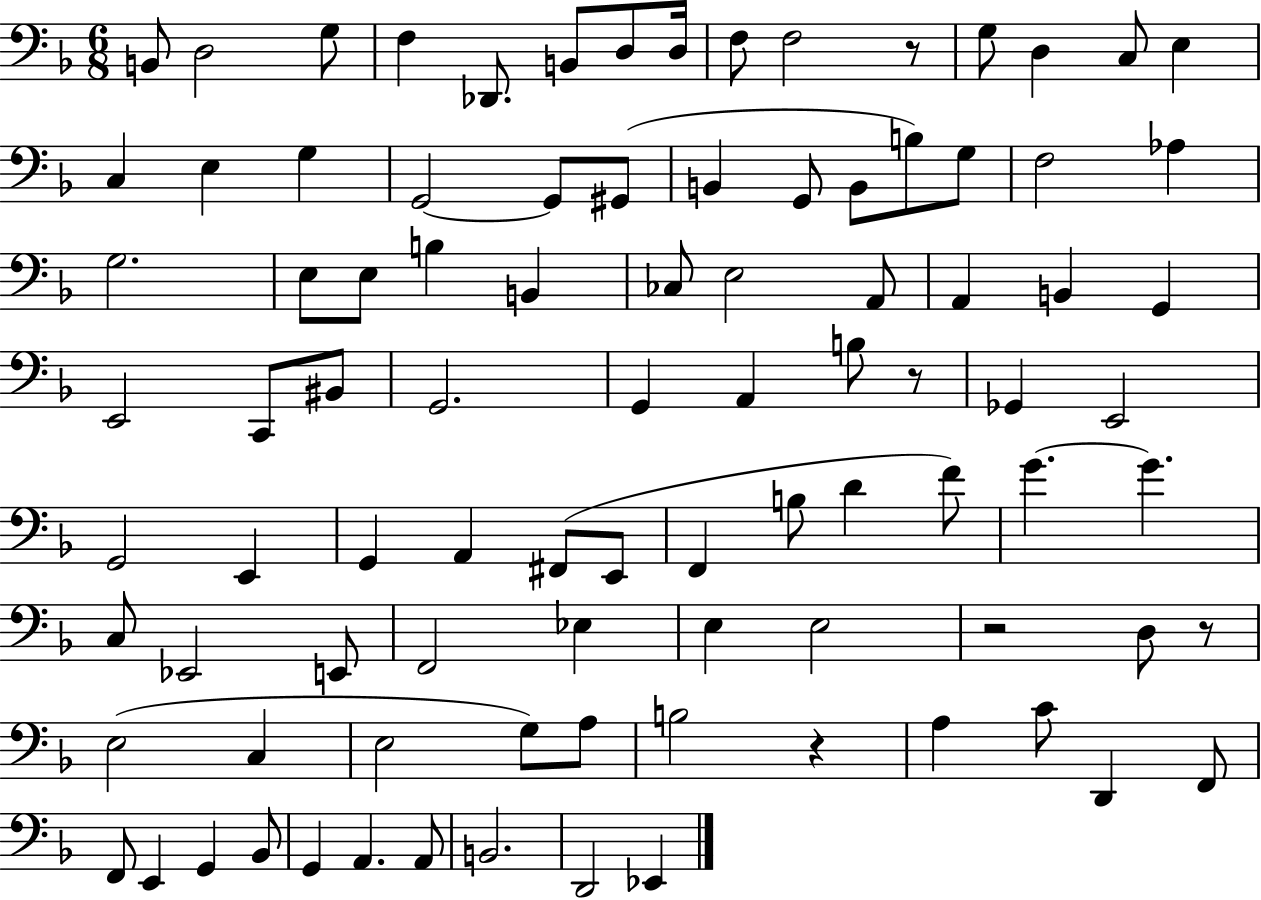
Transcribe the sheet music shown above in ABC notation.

X:1
T:
M:6/8
L:1/8
K:F clef=bass
=B,, D,4 G, | F,2 _D,,3/2 =B,, =D, =D,/2 | F, F,4 z | G, D,2 C, E,2 |
C,2 E,2 G,2 | G,,4- G,, (^G,, | =B,,2 G,, =B,, =B,) G, | F,4 _A,2 |
G,6 | E, E, =B,2 =B,,2 | _C, E,4 A,, | A,,2 =B,,2 G,,2 |
E,,4 C,, ^B,, | G,,6 | G,,2 A,,2 =B, z | _G,,2 E,,4 |
G,,4 E,,2 | G,,2 A,,2 (^F,, E,, | F,,2 =B, D2 F) | G3- G3 |
C, _E,,4 =E,, | F,,4 _E,2 | E,2 E,4 | z4 D, z |
(E,4 C,2 | E,4 G,) A, | =B,4 z2 | A,2 C D,,2 F,, |
F,, E,,2 G,,2 B,, | G,,2 A,,3 A,, | =B,,6 | D,,4 _E,,2 |]